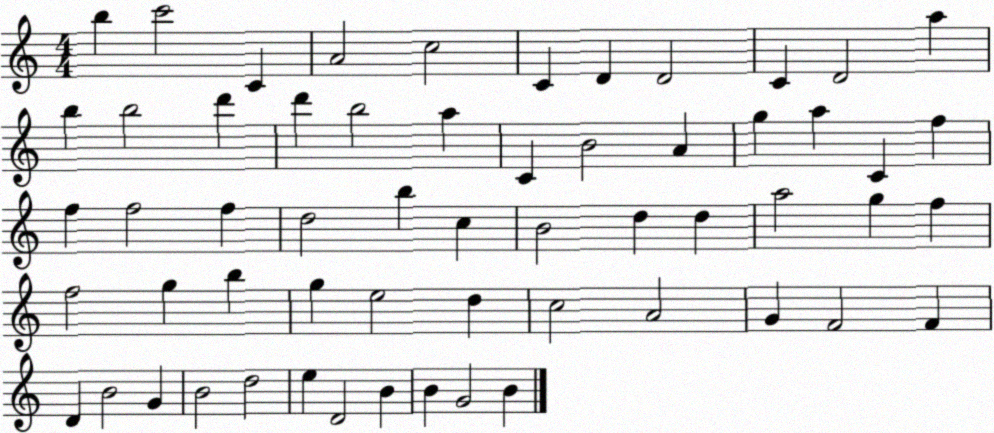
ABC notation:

X:1
T:
M:4/4
L:1/8
K:C
b2 c'4 C2 | A4 c4 | C2 D2 D4 | C2 D4 a2 |
b2 b4 d'2 | d'2 b4 a2 | C2 B4 A2 | g2 a2 C2 f2 |
f2 f4 f2 | d4 b2 c2 | B4 d2 d2 | a4 g2 f2 |
f4 g2 b2 | g2 e4 d2 | c4 A4 | G2 F4 F2 |
D2 B4 G2 | B4 d4 | e2 D4 B2 | B2 G4 B2 |]